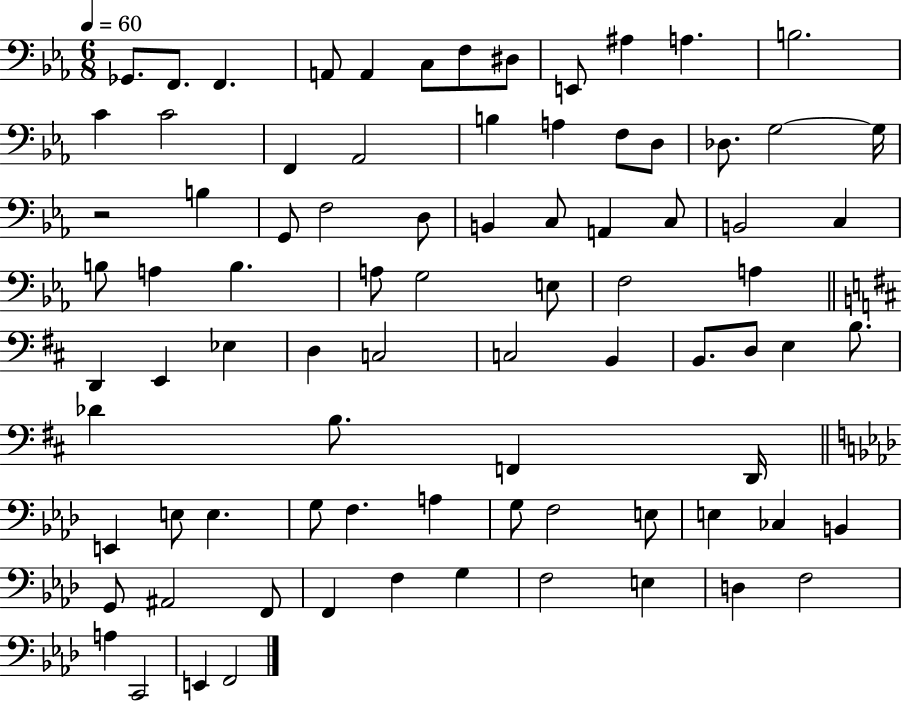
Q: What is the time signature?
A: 6/8